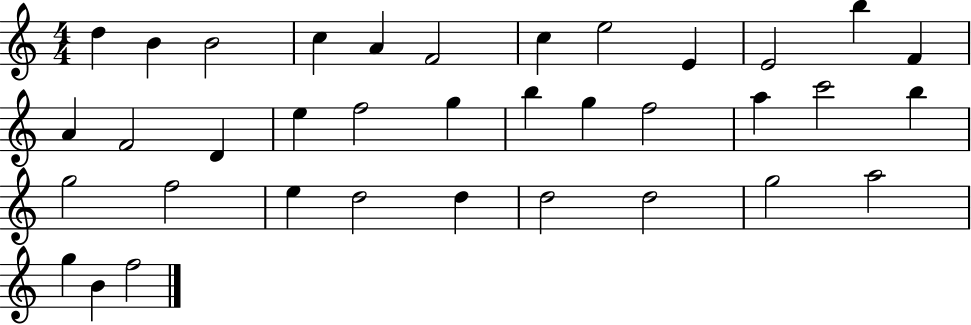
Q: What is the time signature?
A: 4/4